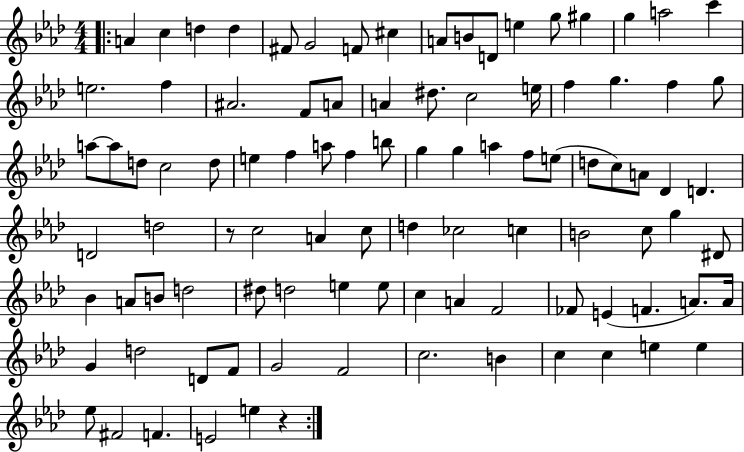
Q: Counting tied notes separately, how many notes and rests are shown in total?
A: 97